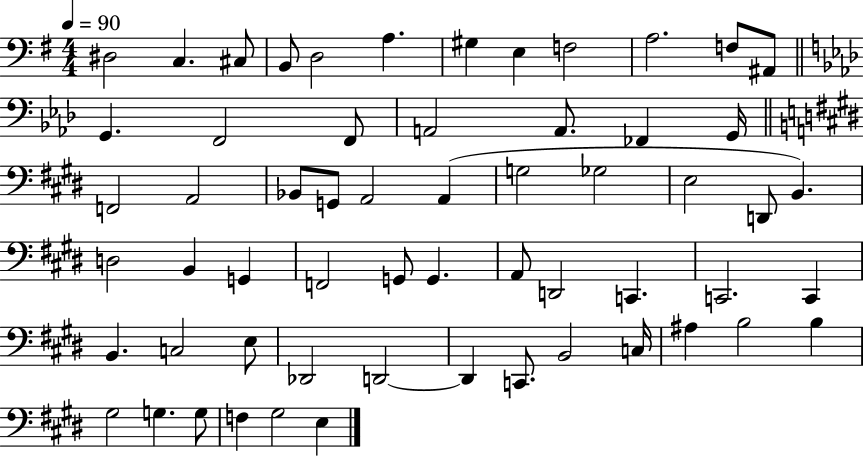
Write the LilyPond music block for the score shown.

{
  \clef bass
  \numericTimeSignature
  \time 4/4
  \key g \major
  \tempo 4 = 90
  dis2 c4. cis8 | b,8 d2 a4. | gis4 e4 f2 | a2. f8 ais,8 | \break \bar "||" \break \key f \minor g,4. f,2 f,8 | a,2 a,8. fes,4 g,16 | \bar "||" \break \key e \major f,2 a,2 | bes,8 g,8 a,2 a,4( | g2 ges2 | e2 d,8 b,4.) | \break d2 b,4 g,4 | f,2 g,8 g,4. | a,8 d,2 c,4. | c,2. c,4 | \break b,4. c2 e8 | des,2 d,2~ | d,4 c,8. b,2 c16 | ais4 b2 b4 | \break gis2 g4. g8 | f4 gis2 e4 | \bar "|."
}